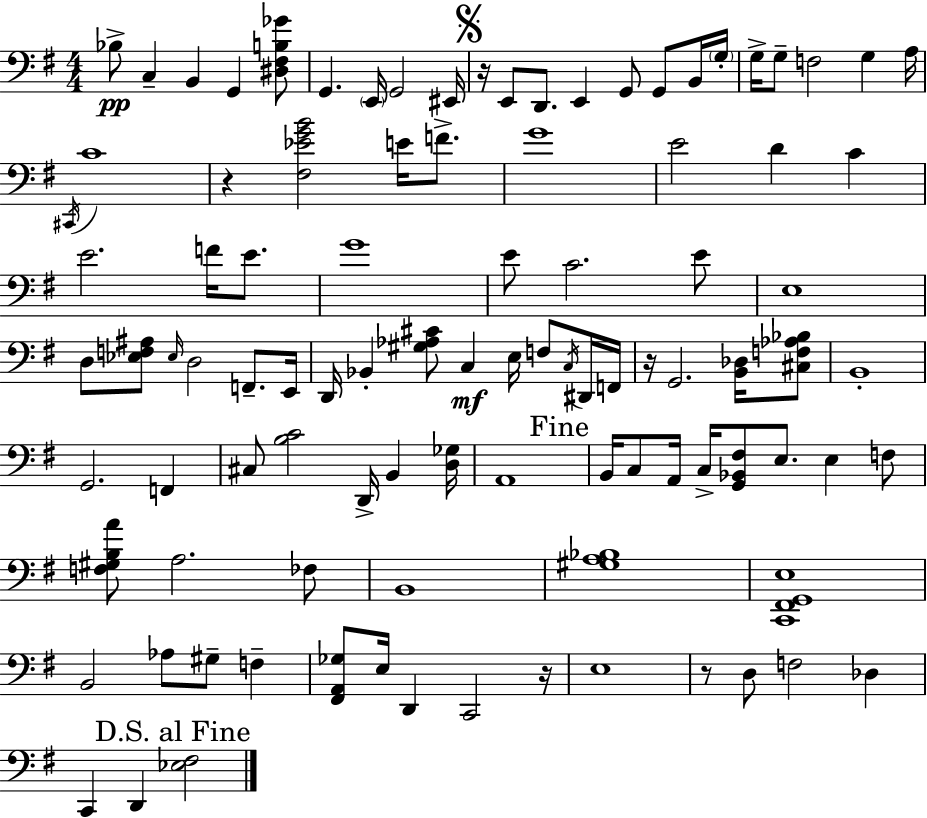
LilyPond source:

{
  \clef bass
  \numericTimeSignature
  \time 4/4
  \key g \major
  bes8->\pp c4-- b,4 g,4 <dis fis b ges'>8 | g,4. \parenthesize e,16 g,2 eis,16 | \mark \markup { \musicglyph "scripts.segno" } r16 e,8 d,8. e,4 g,8 g,8 b,16 \parenthesize g16-. | g16-> g8-- f2 g4 a16 | \break \acciaccatura { cis,16 } c'1 | r4 <fis ees' g' b'>2 e'16 f'8.-> | g'1 | e'2 d'4 c'4 | \break e'2. f'16 e'8. | g'1 | e'8 c'2. e'8 | e1 | \break d8 <ees f ais>8 \grace { ees16 } d2 f,8.-- e,16 | d,16 bes,4-. <gis aes cis'>8 c4\mf e16 f8 \acciaccatura { c16 } dis,16 f,16 | r16 g,2. <b, des>16 <cis f aes bes>8 | b,1-. | \break g,2. f,4 | cis8 <b c'>2 d,16-> b,4 <d ges>16 | a,1 | \once \override Score.RehearsalMark.break-visibility = #begin-of-line-invisible \once \override Score.RehearsalMark.self-alignment-X = #RIGHT \mark "Fine" b,16 c8 a,16 c16-> <g, bes, fis>8 e8. e4 f8 | \break <f gis b a'>8 a2. fes8 | b,1 | <gis a bes>1 | <c, fis, g, e>1 | \break b,2 aes8 gis8-- f4-- | <fis, a, ges>8 e16 d,4 c,2 r16 | e1 | r8 d8 f2 des4 | \break c,4 d,4 <ees fis>2 | \once \override Score.RehearsalMark.break-visibility = #begin-of-line-invisible \once \override Score.RehearsalMark.self-alignment-X = #RIGHT \mark "D.S. al Fine" \bar "|."
}